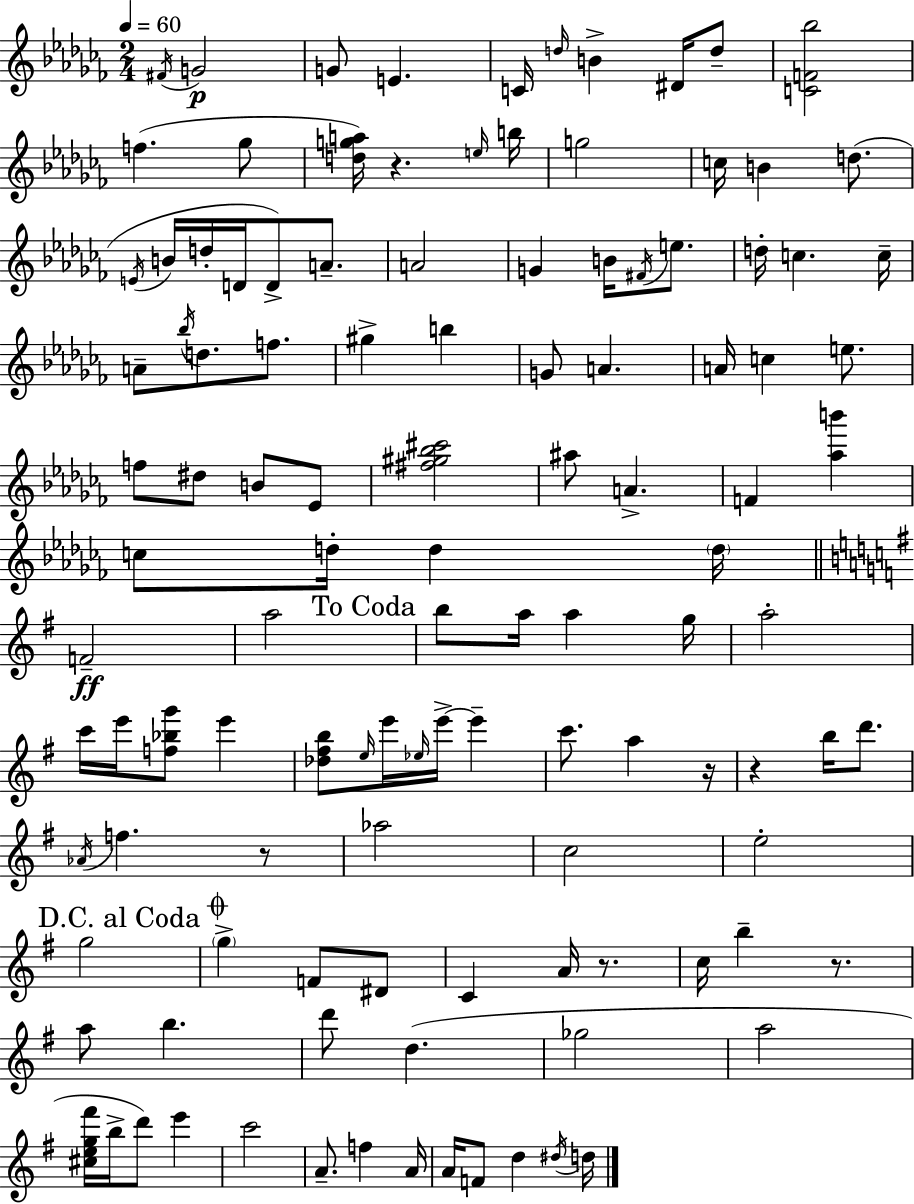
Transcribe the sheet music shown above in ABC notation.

X:1
T:
M:2/4
L:1/8
Q:1/4=60
K:Abm
{/^F/2} !p!=G4 | =G =E3 | =C/2 {=d/2} !accent!=B2 ^D/2 !tenuto!=d | [=C=Fb]4 |
(=f3 g | [=d=g=a]/2) z3 {=e/2} =b/2 | =g4 | =c/2 =B2 (=d3/2 |
{/=E/2} =B/2 .=d/2 =D/2 !accent!=D) !tenuto!=A3/2 | =A4 | =G2 =B/2 {/^F/2} =e3/2 | .=d/2 =c3 !tenuto!=c/2 |
!tenuto!=A {/b/2} =d3/2 =f3/2 | !accent!^g2 =b2 | =G =A3 | =A/2 =c2 =e3/2 |
=f ^d =B E | [^f^gb^c']4 | ^a !accent!=A3 | =F2 [a=b']2 |
=c .=d/2 =d2 =d/2 ||
K:G
!ff!!tenuto!=F4 | a4 "^To Coda"| b a/2 a2 g/2 | .a4 |
c'/2 e'/2 [=f_bg'] e'2 | [_dfb] {e/2} e'/2 {_e/2} !accent!=e'/2- !tenuto!=e'2 | c'3/2 a2 z/2 | z2 b/2 d'3/2 |
{/_A/2} =f3 z | _a4 | c4 | .e4 |
g4 "^D.C. al Coda"| !coda!!accent!g2 =F ^D | C2 A/2 z3/2 | c/2 !tenuto!b2 z3/2 |
a b3 | d' (d3 | _g4 | a4 |
[^cegf']/2 !accent!b/2 d') e'2 | c'4 | !tenuto!A3/2 =f2 A/2 | A/2 =F d2 {/^d/2} =d/2 |]